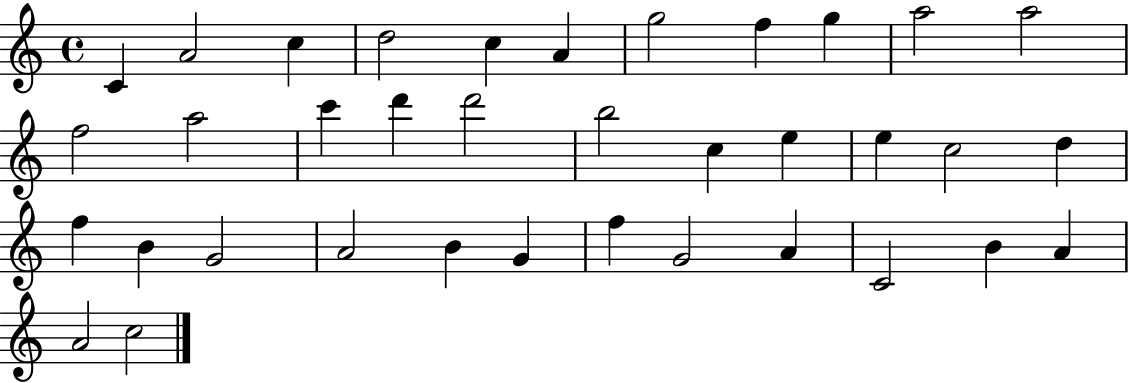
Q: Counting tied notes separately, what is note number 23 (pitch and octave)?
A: F5